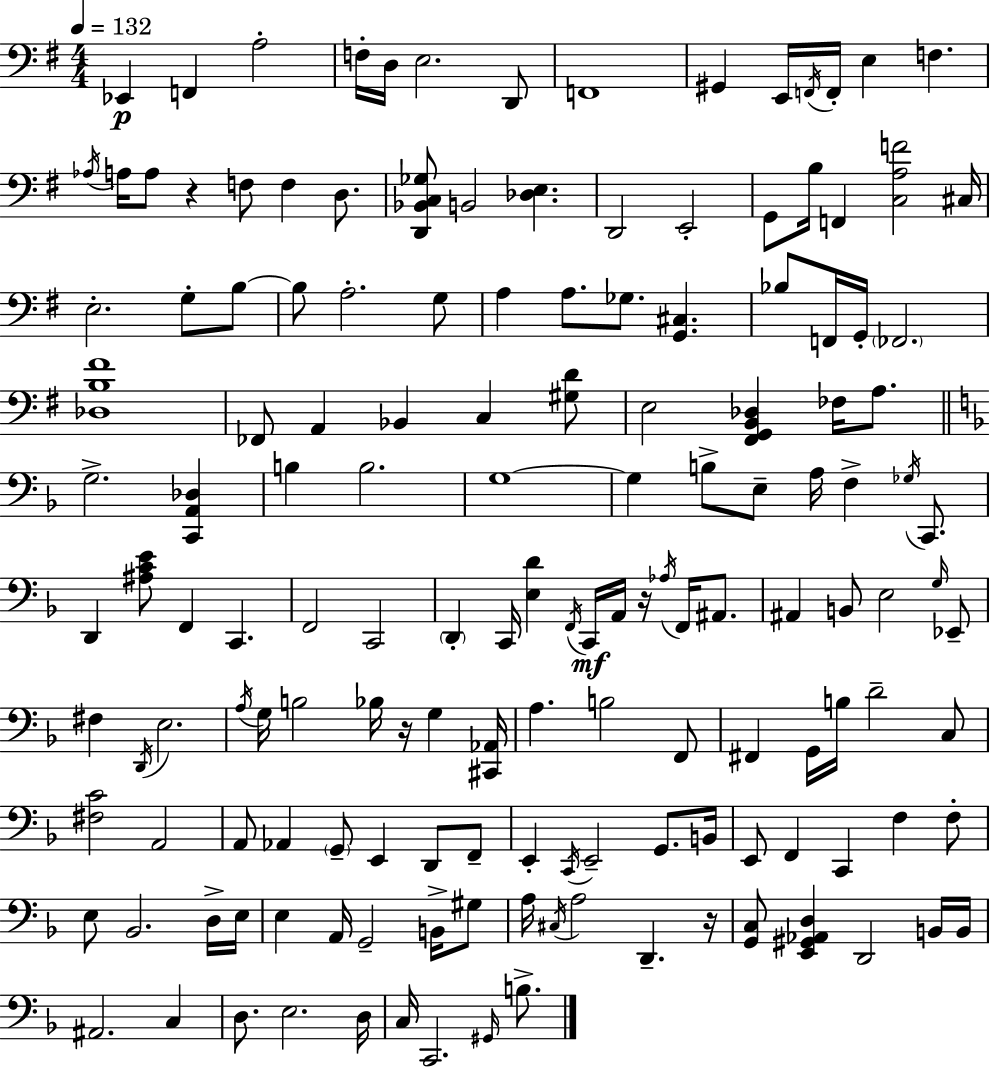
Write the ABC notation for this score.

X:1
T:
M:4/4
L:1/8
Q:1/4=132
K:G clef=bass
!p!_E,,2 =F,,2 .A,4 | .=F,/2 D,/2 E,6 D,, | =F,,8 | ^G,,2 E,,/2 {/=F,,/2} .=F,,/2 E,2 =F,3 |
{/_A,/2} =A,/2 =A, z2 =F, =F,2 D,3/2 | [D,,_B,,C,_G,] =B,,4 [_D,E,]3 | D,,4 .E,,4 | G,, B,/2 =F,,2 [C,A,=F]4 ^C,/2 |
.E,6 .G, B,- | B, .A,6 G, | A,2 A,3/2 _G,3/2 [=G,,^C,]3 | _B, =F,,/2 .G,,/2 _F,,6 |
[_D,B,F]8 | _F,, A,,2 _B,,2 C,2 [^G,D] | E,4 [F,,G,,B,,_D,]2 _F,/2 A,3/2 ||
K:F clef=bass
!accent!G,6 [C,,A,,_D,]2 | =B,2 =B,6 | G,8- | G,2 !accent!=B, !tenuto!E, A,/2 !accent!F,2 {/_G,/2} C,,3/2 |
D,,2 [^A,CE] F,,2 C,,3 | F,,4 C,,4 | .D,,2 C,,/2 [E,D]2 {/F,,/2} !mf!C,,/2 A,,/2 z/2 {/_A,/2} F,,/2 ^A,,3/2 | ^A,,2 =B,, E,4 {G,/2} !tenuto!_E,, |
^F,2 {/D,,/2} E,6 | {/A,/2} G,/2 =B,4 _B,/2 z/2 G,2 [^C,,_A,,]/2 | A,3 =B,4 F,, | ^F,,2 G,,/2 =B,/2 !tenuto!D4 C, |
[^F,C]4 A,,4 | A,, _A,,2 !tenuto!G,, E,,2 D,, !tenuto!F,, | .E,,2 {/C,,/2} !tenuto!E,,4 G,,3/2 =B,,/2 | E,, F,,2 C,,2 F,2 .F, |
E, B,,6 !accent!D,/2 E,/2 | E,2 A,,/2 !tenuto!G,,4 !accent!=B,,/2 ^G, | A,/2 {/^C,/2} A,4 !tenuto!D,,3 z/2 | [G,,C,] [E,,^G,,_A,,D,]2 D,,4 =B,,/2 =B,,/2 |
^A,,6 C,2 | D,3/2 E,6 D,/2 | C,/2 C,,6 {^G,,/2} !accent!=B,3/2 |]